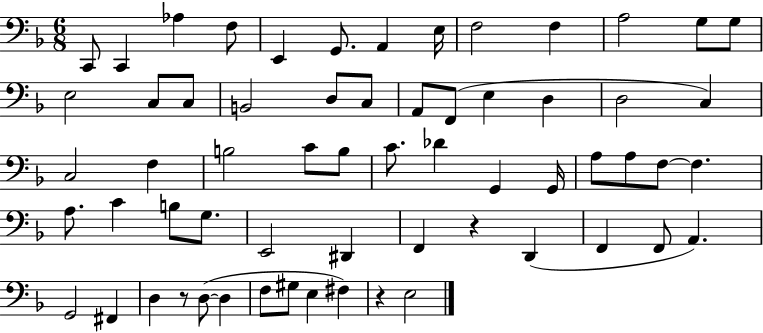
{
  \clef bass
  \numericTimeSignature
  \time 6/8
  \key f \major
  c,8 c,4 aes4 f8 | e,4 g,8. a,4 e16 | f2 f4 | a2 g8 g8 | \break e2 c8 c8 | b,2 d8 c8 | a,8 f,8( e4 d4 | d2 c4) | \break c2 f4 | b2 c'8 b8 | c'8. des'4 g,4 g,16 | a8 a8 f8~ f4. | \break a8. c'4 b8 g8. | e,2 dis,4 | f,4 r4 d,4( | f,4 f,8 a,4.) | \break g,2 fis,4 | d4 r8 d8~( d4 | f8 gis8 e4 fis4) | r4 e2 | \break \bar "|."
}